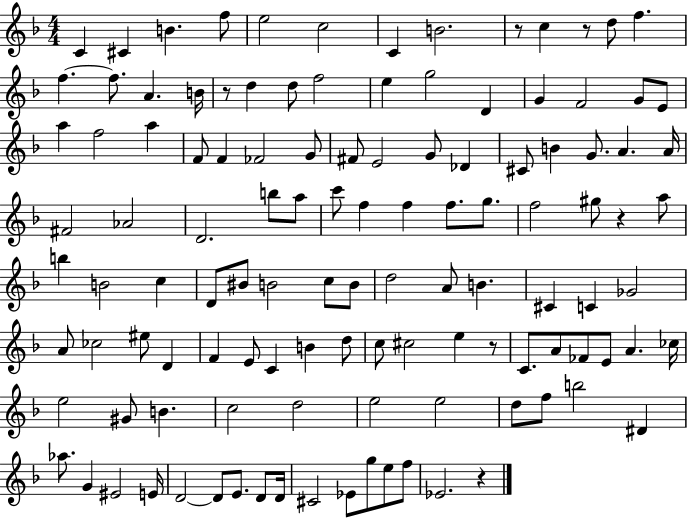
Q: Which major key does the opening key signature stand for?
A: F major